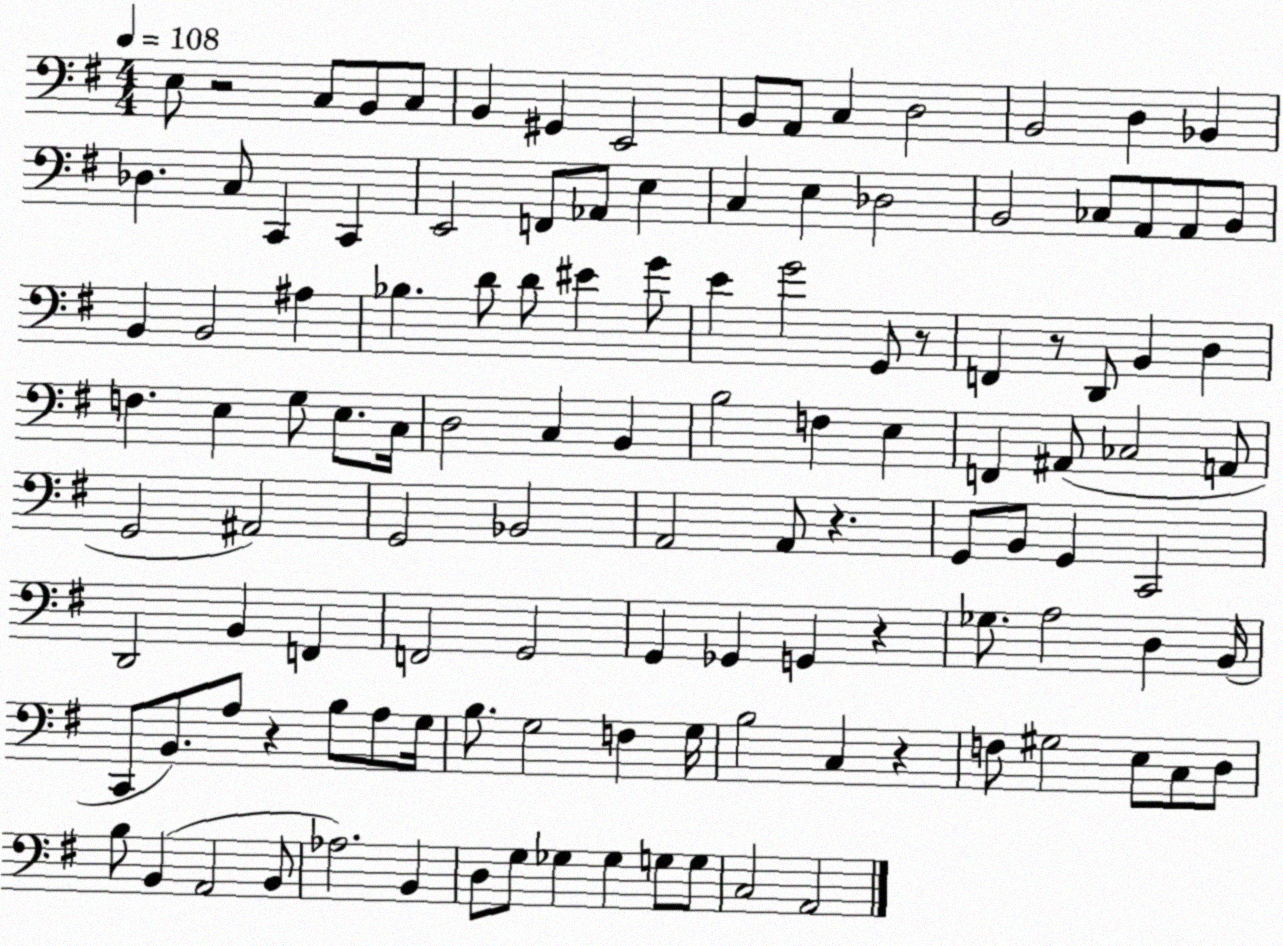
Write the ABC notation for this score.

X:1
T:
M:4/4
L:1/8
Q:1/4=108
K:G clef=bass
E, z4 C, B,, C, | B,,2 ^G,,2 E,,4 | B,, A,, C,2 D,4 | B,,4 D,2 _B,,2 |
_D,3 C, C,,2 C,,2 | E,,4 =F,, _A,, E,2 | C,2 E,2 _D,4 | B,,4 _C, A,, A,, B,, |
B,,2 B,,4 ^A,2 | _B,3 D D ^E2 G | E2 G4 G,, z | =F,,2 z D,, B,,2 D,2 |
=F,3 E,2 G, E,3/2 C,/2 | D,4 C,2 B,,2 | B,4 =F,2 E,2 | =F,,2 (^A,, _C,4 =A,, |
G,,4 ^A,,4) | G,,4 _B,,4 | A,,4 A,, z3 | G,, B,, G,,2 C,,4 |
D,,4 B,,2 =F,,2 | =F,,4 G,,4 | G,,2 _G,,2 =G,,2 z2 | _G,3/2 A,4 D,2 (B,,/2 |
C,, B,,3/2) A, z2 B, A, G,/2 | B,3/2 G,4 =F,2 G,/2 | B,4 C,2 z2 | =F, ^G,4 E, C, D, |
B, (B,,2 A,,4 B,, | _A,6) B,,2 | D, G, _G,2 _G,2 =G, =G, | C,4 A,,4 |]